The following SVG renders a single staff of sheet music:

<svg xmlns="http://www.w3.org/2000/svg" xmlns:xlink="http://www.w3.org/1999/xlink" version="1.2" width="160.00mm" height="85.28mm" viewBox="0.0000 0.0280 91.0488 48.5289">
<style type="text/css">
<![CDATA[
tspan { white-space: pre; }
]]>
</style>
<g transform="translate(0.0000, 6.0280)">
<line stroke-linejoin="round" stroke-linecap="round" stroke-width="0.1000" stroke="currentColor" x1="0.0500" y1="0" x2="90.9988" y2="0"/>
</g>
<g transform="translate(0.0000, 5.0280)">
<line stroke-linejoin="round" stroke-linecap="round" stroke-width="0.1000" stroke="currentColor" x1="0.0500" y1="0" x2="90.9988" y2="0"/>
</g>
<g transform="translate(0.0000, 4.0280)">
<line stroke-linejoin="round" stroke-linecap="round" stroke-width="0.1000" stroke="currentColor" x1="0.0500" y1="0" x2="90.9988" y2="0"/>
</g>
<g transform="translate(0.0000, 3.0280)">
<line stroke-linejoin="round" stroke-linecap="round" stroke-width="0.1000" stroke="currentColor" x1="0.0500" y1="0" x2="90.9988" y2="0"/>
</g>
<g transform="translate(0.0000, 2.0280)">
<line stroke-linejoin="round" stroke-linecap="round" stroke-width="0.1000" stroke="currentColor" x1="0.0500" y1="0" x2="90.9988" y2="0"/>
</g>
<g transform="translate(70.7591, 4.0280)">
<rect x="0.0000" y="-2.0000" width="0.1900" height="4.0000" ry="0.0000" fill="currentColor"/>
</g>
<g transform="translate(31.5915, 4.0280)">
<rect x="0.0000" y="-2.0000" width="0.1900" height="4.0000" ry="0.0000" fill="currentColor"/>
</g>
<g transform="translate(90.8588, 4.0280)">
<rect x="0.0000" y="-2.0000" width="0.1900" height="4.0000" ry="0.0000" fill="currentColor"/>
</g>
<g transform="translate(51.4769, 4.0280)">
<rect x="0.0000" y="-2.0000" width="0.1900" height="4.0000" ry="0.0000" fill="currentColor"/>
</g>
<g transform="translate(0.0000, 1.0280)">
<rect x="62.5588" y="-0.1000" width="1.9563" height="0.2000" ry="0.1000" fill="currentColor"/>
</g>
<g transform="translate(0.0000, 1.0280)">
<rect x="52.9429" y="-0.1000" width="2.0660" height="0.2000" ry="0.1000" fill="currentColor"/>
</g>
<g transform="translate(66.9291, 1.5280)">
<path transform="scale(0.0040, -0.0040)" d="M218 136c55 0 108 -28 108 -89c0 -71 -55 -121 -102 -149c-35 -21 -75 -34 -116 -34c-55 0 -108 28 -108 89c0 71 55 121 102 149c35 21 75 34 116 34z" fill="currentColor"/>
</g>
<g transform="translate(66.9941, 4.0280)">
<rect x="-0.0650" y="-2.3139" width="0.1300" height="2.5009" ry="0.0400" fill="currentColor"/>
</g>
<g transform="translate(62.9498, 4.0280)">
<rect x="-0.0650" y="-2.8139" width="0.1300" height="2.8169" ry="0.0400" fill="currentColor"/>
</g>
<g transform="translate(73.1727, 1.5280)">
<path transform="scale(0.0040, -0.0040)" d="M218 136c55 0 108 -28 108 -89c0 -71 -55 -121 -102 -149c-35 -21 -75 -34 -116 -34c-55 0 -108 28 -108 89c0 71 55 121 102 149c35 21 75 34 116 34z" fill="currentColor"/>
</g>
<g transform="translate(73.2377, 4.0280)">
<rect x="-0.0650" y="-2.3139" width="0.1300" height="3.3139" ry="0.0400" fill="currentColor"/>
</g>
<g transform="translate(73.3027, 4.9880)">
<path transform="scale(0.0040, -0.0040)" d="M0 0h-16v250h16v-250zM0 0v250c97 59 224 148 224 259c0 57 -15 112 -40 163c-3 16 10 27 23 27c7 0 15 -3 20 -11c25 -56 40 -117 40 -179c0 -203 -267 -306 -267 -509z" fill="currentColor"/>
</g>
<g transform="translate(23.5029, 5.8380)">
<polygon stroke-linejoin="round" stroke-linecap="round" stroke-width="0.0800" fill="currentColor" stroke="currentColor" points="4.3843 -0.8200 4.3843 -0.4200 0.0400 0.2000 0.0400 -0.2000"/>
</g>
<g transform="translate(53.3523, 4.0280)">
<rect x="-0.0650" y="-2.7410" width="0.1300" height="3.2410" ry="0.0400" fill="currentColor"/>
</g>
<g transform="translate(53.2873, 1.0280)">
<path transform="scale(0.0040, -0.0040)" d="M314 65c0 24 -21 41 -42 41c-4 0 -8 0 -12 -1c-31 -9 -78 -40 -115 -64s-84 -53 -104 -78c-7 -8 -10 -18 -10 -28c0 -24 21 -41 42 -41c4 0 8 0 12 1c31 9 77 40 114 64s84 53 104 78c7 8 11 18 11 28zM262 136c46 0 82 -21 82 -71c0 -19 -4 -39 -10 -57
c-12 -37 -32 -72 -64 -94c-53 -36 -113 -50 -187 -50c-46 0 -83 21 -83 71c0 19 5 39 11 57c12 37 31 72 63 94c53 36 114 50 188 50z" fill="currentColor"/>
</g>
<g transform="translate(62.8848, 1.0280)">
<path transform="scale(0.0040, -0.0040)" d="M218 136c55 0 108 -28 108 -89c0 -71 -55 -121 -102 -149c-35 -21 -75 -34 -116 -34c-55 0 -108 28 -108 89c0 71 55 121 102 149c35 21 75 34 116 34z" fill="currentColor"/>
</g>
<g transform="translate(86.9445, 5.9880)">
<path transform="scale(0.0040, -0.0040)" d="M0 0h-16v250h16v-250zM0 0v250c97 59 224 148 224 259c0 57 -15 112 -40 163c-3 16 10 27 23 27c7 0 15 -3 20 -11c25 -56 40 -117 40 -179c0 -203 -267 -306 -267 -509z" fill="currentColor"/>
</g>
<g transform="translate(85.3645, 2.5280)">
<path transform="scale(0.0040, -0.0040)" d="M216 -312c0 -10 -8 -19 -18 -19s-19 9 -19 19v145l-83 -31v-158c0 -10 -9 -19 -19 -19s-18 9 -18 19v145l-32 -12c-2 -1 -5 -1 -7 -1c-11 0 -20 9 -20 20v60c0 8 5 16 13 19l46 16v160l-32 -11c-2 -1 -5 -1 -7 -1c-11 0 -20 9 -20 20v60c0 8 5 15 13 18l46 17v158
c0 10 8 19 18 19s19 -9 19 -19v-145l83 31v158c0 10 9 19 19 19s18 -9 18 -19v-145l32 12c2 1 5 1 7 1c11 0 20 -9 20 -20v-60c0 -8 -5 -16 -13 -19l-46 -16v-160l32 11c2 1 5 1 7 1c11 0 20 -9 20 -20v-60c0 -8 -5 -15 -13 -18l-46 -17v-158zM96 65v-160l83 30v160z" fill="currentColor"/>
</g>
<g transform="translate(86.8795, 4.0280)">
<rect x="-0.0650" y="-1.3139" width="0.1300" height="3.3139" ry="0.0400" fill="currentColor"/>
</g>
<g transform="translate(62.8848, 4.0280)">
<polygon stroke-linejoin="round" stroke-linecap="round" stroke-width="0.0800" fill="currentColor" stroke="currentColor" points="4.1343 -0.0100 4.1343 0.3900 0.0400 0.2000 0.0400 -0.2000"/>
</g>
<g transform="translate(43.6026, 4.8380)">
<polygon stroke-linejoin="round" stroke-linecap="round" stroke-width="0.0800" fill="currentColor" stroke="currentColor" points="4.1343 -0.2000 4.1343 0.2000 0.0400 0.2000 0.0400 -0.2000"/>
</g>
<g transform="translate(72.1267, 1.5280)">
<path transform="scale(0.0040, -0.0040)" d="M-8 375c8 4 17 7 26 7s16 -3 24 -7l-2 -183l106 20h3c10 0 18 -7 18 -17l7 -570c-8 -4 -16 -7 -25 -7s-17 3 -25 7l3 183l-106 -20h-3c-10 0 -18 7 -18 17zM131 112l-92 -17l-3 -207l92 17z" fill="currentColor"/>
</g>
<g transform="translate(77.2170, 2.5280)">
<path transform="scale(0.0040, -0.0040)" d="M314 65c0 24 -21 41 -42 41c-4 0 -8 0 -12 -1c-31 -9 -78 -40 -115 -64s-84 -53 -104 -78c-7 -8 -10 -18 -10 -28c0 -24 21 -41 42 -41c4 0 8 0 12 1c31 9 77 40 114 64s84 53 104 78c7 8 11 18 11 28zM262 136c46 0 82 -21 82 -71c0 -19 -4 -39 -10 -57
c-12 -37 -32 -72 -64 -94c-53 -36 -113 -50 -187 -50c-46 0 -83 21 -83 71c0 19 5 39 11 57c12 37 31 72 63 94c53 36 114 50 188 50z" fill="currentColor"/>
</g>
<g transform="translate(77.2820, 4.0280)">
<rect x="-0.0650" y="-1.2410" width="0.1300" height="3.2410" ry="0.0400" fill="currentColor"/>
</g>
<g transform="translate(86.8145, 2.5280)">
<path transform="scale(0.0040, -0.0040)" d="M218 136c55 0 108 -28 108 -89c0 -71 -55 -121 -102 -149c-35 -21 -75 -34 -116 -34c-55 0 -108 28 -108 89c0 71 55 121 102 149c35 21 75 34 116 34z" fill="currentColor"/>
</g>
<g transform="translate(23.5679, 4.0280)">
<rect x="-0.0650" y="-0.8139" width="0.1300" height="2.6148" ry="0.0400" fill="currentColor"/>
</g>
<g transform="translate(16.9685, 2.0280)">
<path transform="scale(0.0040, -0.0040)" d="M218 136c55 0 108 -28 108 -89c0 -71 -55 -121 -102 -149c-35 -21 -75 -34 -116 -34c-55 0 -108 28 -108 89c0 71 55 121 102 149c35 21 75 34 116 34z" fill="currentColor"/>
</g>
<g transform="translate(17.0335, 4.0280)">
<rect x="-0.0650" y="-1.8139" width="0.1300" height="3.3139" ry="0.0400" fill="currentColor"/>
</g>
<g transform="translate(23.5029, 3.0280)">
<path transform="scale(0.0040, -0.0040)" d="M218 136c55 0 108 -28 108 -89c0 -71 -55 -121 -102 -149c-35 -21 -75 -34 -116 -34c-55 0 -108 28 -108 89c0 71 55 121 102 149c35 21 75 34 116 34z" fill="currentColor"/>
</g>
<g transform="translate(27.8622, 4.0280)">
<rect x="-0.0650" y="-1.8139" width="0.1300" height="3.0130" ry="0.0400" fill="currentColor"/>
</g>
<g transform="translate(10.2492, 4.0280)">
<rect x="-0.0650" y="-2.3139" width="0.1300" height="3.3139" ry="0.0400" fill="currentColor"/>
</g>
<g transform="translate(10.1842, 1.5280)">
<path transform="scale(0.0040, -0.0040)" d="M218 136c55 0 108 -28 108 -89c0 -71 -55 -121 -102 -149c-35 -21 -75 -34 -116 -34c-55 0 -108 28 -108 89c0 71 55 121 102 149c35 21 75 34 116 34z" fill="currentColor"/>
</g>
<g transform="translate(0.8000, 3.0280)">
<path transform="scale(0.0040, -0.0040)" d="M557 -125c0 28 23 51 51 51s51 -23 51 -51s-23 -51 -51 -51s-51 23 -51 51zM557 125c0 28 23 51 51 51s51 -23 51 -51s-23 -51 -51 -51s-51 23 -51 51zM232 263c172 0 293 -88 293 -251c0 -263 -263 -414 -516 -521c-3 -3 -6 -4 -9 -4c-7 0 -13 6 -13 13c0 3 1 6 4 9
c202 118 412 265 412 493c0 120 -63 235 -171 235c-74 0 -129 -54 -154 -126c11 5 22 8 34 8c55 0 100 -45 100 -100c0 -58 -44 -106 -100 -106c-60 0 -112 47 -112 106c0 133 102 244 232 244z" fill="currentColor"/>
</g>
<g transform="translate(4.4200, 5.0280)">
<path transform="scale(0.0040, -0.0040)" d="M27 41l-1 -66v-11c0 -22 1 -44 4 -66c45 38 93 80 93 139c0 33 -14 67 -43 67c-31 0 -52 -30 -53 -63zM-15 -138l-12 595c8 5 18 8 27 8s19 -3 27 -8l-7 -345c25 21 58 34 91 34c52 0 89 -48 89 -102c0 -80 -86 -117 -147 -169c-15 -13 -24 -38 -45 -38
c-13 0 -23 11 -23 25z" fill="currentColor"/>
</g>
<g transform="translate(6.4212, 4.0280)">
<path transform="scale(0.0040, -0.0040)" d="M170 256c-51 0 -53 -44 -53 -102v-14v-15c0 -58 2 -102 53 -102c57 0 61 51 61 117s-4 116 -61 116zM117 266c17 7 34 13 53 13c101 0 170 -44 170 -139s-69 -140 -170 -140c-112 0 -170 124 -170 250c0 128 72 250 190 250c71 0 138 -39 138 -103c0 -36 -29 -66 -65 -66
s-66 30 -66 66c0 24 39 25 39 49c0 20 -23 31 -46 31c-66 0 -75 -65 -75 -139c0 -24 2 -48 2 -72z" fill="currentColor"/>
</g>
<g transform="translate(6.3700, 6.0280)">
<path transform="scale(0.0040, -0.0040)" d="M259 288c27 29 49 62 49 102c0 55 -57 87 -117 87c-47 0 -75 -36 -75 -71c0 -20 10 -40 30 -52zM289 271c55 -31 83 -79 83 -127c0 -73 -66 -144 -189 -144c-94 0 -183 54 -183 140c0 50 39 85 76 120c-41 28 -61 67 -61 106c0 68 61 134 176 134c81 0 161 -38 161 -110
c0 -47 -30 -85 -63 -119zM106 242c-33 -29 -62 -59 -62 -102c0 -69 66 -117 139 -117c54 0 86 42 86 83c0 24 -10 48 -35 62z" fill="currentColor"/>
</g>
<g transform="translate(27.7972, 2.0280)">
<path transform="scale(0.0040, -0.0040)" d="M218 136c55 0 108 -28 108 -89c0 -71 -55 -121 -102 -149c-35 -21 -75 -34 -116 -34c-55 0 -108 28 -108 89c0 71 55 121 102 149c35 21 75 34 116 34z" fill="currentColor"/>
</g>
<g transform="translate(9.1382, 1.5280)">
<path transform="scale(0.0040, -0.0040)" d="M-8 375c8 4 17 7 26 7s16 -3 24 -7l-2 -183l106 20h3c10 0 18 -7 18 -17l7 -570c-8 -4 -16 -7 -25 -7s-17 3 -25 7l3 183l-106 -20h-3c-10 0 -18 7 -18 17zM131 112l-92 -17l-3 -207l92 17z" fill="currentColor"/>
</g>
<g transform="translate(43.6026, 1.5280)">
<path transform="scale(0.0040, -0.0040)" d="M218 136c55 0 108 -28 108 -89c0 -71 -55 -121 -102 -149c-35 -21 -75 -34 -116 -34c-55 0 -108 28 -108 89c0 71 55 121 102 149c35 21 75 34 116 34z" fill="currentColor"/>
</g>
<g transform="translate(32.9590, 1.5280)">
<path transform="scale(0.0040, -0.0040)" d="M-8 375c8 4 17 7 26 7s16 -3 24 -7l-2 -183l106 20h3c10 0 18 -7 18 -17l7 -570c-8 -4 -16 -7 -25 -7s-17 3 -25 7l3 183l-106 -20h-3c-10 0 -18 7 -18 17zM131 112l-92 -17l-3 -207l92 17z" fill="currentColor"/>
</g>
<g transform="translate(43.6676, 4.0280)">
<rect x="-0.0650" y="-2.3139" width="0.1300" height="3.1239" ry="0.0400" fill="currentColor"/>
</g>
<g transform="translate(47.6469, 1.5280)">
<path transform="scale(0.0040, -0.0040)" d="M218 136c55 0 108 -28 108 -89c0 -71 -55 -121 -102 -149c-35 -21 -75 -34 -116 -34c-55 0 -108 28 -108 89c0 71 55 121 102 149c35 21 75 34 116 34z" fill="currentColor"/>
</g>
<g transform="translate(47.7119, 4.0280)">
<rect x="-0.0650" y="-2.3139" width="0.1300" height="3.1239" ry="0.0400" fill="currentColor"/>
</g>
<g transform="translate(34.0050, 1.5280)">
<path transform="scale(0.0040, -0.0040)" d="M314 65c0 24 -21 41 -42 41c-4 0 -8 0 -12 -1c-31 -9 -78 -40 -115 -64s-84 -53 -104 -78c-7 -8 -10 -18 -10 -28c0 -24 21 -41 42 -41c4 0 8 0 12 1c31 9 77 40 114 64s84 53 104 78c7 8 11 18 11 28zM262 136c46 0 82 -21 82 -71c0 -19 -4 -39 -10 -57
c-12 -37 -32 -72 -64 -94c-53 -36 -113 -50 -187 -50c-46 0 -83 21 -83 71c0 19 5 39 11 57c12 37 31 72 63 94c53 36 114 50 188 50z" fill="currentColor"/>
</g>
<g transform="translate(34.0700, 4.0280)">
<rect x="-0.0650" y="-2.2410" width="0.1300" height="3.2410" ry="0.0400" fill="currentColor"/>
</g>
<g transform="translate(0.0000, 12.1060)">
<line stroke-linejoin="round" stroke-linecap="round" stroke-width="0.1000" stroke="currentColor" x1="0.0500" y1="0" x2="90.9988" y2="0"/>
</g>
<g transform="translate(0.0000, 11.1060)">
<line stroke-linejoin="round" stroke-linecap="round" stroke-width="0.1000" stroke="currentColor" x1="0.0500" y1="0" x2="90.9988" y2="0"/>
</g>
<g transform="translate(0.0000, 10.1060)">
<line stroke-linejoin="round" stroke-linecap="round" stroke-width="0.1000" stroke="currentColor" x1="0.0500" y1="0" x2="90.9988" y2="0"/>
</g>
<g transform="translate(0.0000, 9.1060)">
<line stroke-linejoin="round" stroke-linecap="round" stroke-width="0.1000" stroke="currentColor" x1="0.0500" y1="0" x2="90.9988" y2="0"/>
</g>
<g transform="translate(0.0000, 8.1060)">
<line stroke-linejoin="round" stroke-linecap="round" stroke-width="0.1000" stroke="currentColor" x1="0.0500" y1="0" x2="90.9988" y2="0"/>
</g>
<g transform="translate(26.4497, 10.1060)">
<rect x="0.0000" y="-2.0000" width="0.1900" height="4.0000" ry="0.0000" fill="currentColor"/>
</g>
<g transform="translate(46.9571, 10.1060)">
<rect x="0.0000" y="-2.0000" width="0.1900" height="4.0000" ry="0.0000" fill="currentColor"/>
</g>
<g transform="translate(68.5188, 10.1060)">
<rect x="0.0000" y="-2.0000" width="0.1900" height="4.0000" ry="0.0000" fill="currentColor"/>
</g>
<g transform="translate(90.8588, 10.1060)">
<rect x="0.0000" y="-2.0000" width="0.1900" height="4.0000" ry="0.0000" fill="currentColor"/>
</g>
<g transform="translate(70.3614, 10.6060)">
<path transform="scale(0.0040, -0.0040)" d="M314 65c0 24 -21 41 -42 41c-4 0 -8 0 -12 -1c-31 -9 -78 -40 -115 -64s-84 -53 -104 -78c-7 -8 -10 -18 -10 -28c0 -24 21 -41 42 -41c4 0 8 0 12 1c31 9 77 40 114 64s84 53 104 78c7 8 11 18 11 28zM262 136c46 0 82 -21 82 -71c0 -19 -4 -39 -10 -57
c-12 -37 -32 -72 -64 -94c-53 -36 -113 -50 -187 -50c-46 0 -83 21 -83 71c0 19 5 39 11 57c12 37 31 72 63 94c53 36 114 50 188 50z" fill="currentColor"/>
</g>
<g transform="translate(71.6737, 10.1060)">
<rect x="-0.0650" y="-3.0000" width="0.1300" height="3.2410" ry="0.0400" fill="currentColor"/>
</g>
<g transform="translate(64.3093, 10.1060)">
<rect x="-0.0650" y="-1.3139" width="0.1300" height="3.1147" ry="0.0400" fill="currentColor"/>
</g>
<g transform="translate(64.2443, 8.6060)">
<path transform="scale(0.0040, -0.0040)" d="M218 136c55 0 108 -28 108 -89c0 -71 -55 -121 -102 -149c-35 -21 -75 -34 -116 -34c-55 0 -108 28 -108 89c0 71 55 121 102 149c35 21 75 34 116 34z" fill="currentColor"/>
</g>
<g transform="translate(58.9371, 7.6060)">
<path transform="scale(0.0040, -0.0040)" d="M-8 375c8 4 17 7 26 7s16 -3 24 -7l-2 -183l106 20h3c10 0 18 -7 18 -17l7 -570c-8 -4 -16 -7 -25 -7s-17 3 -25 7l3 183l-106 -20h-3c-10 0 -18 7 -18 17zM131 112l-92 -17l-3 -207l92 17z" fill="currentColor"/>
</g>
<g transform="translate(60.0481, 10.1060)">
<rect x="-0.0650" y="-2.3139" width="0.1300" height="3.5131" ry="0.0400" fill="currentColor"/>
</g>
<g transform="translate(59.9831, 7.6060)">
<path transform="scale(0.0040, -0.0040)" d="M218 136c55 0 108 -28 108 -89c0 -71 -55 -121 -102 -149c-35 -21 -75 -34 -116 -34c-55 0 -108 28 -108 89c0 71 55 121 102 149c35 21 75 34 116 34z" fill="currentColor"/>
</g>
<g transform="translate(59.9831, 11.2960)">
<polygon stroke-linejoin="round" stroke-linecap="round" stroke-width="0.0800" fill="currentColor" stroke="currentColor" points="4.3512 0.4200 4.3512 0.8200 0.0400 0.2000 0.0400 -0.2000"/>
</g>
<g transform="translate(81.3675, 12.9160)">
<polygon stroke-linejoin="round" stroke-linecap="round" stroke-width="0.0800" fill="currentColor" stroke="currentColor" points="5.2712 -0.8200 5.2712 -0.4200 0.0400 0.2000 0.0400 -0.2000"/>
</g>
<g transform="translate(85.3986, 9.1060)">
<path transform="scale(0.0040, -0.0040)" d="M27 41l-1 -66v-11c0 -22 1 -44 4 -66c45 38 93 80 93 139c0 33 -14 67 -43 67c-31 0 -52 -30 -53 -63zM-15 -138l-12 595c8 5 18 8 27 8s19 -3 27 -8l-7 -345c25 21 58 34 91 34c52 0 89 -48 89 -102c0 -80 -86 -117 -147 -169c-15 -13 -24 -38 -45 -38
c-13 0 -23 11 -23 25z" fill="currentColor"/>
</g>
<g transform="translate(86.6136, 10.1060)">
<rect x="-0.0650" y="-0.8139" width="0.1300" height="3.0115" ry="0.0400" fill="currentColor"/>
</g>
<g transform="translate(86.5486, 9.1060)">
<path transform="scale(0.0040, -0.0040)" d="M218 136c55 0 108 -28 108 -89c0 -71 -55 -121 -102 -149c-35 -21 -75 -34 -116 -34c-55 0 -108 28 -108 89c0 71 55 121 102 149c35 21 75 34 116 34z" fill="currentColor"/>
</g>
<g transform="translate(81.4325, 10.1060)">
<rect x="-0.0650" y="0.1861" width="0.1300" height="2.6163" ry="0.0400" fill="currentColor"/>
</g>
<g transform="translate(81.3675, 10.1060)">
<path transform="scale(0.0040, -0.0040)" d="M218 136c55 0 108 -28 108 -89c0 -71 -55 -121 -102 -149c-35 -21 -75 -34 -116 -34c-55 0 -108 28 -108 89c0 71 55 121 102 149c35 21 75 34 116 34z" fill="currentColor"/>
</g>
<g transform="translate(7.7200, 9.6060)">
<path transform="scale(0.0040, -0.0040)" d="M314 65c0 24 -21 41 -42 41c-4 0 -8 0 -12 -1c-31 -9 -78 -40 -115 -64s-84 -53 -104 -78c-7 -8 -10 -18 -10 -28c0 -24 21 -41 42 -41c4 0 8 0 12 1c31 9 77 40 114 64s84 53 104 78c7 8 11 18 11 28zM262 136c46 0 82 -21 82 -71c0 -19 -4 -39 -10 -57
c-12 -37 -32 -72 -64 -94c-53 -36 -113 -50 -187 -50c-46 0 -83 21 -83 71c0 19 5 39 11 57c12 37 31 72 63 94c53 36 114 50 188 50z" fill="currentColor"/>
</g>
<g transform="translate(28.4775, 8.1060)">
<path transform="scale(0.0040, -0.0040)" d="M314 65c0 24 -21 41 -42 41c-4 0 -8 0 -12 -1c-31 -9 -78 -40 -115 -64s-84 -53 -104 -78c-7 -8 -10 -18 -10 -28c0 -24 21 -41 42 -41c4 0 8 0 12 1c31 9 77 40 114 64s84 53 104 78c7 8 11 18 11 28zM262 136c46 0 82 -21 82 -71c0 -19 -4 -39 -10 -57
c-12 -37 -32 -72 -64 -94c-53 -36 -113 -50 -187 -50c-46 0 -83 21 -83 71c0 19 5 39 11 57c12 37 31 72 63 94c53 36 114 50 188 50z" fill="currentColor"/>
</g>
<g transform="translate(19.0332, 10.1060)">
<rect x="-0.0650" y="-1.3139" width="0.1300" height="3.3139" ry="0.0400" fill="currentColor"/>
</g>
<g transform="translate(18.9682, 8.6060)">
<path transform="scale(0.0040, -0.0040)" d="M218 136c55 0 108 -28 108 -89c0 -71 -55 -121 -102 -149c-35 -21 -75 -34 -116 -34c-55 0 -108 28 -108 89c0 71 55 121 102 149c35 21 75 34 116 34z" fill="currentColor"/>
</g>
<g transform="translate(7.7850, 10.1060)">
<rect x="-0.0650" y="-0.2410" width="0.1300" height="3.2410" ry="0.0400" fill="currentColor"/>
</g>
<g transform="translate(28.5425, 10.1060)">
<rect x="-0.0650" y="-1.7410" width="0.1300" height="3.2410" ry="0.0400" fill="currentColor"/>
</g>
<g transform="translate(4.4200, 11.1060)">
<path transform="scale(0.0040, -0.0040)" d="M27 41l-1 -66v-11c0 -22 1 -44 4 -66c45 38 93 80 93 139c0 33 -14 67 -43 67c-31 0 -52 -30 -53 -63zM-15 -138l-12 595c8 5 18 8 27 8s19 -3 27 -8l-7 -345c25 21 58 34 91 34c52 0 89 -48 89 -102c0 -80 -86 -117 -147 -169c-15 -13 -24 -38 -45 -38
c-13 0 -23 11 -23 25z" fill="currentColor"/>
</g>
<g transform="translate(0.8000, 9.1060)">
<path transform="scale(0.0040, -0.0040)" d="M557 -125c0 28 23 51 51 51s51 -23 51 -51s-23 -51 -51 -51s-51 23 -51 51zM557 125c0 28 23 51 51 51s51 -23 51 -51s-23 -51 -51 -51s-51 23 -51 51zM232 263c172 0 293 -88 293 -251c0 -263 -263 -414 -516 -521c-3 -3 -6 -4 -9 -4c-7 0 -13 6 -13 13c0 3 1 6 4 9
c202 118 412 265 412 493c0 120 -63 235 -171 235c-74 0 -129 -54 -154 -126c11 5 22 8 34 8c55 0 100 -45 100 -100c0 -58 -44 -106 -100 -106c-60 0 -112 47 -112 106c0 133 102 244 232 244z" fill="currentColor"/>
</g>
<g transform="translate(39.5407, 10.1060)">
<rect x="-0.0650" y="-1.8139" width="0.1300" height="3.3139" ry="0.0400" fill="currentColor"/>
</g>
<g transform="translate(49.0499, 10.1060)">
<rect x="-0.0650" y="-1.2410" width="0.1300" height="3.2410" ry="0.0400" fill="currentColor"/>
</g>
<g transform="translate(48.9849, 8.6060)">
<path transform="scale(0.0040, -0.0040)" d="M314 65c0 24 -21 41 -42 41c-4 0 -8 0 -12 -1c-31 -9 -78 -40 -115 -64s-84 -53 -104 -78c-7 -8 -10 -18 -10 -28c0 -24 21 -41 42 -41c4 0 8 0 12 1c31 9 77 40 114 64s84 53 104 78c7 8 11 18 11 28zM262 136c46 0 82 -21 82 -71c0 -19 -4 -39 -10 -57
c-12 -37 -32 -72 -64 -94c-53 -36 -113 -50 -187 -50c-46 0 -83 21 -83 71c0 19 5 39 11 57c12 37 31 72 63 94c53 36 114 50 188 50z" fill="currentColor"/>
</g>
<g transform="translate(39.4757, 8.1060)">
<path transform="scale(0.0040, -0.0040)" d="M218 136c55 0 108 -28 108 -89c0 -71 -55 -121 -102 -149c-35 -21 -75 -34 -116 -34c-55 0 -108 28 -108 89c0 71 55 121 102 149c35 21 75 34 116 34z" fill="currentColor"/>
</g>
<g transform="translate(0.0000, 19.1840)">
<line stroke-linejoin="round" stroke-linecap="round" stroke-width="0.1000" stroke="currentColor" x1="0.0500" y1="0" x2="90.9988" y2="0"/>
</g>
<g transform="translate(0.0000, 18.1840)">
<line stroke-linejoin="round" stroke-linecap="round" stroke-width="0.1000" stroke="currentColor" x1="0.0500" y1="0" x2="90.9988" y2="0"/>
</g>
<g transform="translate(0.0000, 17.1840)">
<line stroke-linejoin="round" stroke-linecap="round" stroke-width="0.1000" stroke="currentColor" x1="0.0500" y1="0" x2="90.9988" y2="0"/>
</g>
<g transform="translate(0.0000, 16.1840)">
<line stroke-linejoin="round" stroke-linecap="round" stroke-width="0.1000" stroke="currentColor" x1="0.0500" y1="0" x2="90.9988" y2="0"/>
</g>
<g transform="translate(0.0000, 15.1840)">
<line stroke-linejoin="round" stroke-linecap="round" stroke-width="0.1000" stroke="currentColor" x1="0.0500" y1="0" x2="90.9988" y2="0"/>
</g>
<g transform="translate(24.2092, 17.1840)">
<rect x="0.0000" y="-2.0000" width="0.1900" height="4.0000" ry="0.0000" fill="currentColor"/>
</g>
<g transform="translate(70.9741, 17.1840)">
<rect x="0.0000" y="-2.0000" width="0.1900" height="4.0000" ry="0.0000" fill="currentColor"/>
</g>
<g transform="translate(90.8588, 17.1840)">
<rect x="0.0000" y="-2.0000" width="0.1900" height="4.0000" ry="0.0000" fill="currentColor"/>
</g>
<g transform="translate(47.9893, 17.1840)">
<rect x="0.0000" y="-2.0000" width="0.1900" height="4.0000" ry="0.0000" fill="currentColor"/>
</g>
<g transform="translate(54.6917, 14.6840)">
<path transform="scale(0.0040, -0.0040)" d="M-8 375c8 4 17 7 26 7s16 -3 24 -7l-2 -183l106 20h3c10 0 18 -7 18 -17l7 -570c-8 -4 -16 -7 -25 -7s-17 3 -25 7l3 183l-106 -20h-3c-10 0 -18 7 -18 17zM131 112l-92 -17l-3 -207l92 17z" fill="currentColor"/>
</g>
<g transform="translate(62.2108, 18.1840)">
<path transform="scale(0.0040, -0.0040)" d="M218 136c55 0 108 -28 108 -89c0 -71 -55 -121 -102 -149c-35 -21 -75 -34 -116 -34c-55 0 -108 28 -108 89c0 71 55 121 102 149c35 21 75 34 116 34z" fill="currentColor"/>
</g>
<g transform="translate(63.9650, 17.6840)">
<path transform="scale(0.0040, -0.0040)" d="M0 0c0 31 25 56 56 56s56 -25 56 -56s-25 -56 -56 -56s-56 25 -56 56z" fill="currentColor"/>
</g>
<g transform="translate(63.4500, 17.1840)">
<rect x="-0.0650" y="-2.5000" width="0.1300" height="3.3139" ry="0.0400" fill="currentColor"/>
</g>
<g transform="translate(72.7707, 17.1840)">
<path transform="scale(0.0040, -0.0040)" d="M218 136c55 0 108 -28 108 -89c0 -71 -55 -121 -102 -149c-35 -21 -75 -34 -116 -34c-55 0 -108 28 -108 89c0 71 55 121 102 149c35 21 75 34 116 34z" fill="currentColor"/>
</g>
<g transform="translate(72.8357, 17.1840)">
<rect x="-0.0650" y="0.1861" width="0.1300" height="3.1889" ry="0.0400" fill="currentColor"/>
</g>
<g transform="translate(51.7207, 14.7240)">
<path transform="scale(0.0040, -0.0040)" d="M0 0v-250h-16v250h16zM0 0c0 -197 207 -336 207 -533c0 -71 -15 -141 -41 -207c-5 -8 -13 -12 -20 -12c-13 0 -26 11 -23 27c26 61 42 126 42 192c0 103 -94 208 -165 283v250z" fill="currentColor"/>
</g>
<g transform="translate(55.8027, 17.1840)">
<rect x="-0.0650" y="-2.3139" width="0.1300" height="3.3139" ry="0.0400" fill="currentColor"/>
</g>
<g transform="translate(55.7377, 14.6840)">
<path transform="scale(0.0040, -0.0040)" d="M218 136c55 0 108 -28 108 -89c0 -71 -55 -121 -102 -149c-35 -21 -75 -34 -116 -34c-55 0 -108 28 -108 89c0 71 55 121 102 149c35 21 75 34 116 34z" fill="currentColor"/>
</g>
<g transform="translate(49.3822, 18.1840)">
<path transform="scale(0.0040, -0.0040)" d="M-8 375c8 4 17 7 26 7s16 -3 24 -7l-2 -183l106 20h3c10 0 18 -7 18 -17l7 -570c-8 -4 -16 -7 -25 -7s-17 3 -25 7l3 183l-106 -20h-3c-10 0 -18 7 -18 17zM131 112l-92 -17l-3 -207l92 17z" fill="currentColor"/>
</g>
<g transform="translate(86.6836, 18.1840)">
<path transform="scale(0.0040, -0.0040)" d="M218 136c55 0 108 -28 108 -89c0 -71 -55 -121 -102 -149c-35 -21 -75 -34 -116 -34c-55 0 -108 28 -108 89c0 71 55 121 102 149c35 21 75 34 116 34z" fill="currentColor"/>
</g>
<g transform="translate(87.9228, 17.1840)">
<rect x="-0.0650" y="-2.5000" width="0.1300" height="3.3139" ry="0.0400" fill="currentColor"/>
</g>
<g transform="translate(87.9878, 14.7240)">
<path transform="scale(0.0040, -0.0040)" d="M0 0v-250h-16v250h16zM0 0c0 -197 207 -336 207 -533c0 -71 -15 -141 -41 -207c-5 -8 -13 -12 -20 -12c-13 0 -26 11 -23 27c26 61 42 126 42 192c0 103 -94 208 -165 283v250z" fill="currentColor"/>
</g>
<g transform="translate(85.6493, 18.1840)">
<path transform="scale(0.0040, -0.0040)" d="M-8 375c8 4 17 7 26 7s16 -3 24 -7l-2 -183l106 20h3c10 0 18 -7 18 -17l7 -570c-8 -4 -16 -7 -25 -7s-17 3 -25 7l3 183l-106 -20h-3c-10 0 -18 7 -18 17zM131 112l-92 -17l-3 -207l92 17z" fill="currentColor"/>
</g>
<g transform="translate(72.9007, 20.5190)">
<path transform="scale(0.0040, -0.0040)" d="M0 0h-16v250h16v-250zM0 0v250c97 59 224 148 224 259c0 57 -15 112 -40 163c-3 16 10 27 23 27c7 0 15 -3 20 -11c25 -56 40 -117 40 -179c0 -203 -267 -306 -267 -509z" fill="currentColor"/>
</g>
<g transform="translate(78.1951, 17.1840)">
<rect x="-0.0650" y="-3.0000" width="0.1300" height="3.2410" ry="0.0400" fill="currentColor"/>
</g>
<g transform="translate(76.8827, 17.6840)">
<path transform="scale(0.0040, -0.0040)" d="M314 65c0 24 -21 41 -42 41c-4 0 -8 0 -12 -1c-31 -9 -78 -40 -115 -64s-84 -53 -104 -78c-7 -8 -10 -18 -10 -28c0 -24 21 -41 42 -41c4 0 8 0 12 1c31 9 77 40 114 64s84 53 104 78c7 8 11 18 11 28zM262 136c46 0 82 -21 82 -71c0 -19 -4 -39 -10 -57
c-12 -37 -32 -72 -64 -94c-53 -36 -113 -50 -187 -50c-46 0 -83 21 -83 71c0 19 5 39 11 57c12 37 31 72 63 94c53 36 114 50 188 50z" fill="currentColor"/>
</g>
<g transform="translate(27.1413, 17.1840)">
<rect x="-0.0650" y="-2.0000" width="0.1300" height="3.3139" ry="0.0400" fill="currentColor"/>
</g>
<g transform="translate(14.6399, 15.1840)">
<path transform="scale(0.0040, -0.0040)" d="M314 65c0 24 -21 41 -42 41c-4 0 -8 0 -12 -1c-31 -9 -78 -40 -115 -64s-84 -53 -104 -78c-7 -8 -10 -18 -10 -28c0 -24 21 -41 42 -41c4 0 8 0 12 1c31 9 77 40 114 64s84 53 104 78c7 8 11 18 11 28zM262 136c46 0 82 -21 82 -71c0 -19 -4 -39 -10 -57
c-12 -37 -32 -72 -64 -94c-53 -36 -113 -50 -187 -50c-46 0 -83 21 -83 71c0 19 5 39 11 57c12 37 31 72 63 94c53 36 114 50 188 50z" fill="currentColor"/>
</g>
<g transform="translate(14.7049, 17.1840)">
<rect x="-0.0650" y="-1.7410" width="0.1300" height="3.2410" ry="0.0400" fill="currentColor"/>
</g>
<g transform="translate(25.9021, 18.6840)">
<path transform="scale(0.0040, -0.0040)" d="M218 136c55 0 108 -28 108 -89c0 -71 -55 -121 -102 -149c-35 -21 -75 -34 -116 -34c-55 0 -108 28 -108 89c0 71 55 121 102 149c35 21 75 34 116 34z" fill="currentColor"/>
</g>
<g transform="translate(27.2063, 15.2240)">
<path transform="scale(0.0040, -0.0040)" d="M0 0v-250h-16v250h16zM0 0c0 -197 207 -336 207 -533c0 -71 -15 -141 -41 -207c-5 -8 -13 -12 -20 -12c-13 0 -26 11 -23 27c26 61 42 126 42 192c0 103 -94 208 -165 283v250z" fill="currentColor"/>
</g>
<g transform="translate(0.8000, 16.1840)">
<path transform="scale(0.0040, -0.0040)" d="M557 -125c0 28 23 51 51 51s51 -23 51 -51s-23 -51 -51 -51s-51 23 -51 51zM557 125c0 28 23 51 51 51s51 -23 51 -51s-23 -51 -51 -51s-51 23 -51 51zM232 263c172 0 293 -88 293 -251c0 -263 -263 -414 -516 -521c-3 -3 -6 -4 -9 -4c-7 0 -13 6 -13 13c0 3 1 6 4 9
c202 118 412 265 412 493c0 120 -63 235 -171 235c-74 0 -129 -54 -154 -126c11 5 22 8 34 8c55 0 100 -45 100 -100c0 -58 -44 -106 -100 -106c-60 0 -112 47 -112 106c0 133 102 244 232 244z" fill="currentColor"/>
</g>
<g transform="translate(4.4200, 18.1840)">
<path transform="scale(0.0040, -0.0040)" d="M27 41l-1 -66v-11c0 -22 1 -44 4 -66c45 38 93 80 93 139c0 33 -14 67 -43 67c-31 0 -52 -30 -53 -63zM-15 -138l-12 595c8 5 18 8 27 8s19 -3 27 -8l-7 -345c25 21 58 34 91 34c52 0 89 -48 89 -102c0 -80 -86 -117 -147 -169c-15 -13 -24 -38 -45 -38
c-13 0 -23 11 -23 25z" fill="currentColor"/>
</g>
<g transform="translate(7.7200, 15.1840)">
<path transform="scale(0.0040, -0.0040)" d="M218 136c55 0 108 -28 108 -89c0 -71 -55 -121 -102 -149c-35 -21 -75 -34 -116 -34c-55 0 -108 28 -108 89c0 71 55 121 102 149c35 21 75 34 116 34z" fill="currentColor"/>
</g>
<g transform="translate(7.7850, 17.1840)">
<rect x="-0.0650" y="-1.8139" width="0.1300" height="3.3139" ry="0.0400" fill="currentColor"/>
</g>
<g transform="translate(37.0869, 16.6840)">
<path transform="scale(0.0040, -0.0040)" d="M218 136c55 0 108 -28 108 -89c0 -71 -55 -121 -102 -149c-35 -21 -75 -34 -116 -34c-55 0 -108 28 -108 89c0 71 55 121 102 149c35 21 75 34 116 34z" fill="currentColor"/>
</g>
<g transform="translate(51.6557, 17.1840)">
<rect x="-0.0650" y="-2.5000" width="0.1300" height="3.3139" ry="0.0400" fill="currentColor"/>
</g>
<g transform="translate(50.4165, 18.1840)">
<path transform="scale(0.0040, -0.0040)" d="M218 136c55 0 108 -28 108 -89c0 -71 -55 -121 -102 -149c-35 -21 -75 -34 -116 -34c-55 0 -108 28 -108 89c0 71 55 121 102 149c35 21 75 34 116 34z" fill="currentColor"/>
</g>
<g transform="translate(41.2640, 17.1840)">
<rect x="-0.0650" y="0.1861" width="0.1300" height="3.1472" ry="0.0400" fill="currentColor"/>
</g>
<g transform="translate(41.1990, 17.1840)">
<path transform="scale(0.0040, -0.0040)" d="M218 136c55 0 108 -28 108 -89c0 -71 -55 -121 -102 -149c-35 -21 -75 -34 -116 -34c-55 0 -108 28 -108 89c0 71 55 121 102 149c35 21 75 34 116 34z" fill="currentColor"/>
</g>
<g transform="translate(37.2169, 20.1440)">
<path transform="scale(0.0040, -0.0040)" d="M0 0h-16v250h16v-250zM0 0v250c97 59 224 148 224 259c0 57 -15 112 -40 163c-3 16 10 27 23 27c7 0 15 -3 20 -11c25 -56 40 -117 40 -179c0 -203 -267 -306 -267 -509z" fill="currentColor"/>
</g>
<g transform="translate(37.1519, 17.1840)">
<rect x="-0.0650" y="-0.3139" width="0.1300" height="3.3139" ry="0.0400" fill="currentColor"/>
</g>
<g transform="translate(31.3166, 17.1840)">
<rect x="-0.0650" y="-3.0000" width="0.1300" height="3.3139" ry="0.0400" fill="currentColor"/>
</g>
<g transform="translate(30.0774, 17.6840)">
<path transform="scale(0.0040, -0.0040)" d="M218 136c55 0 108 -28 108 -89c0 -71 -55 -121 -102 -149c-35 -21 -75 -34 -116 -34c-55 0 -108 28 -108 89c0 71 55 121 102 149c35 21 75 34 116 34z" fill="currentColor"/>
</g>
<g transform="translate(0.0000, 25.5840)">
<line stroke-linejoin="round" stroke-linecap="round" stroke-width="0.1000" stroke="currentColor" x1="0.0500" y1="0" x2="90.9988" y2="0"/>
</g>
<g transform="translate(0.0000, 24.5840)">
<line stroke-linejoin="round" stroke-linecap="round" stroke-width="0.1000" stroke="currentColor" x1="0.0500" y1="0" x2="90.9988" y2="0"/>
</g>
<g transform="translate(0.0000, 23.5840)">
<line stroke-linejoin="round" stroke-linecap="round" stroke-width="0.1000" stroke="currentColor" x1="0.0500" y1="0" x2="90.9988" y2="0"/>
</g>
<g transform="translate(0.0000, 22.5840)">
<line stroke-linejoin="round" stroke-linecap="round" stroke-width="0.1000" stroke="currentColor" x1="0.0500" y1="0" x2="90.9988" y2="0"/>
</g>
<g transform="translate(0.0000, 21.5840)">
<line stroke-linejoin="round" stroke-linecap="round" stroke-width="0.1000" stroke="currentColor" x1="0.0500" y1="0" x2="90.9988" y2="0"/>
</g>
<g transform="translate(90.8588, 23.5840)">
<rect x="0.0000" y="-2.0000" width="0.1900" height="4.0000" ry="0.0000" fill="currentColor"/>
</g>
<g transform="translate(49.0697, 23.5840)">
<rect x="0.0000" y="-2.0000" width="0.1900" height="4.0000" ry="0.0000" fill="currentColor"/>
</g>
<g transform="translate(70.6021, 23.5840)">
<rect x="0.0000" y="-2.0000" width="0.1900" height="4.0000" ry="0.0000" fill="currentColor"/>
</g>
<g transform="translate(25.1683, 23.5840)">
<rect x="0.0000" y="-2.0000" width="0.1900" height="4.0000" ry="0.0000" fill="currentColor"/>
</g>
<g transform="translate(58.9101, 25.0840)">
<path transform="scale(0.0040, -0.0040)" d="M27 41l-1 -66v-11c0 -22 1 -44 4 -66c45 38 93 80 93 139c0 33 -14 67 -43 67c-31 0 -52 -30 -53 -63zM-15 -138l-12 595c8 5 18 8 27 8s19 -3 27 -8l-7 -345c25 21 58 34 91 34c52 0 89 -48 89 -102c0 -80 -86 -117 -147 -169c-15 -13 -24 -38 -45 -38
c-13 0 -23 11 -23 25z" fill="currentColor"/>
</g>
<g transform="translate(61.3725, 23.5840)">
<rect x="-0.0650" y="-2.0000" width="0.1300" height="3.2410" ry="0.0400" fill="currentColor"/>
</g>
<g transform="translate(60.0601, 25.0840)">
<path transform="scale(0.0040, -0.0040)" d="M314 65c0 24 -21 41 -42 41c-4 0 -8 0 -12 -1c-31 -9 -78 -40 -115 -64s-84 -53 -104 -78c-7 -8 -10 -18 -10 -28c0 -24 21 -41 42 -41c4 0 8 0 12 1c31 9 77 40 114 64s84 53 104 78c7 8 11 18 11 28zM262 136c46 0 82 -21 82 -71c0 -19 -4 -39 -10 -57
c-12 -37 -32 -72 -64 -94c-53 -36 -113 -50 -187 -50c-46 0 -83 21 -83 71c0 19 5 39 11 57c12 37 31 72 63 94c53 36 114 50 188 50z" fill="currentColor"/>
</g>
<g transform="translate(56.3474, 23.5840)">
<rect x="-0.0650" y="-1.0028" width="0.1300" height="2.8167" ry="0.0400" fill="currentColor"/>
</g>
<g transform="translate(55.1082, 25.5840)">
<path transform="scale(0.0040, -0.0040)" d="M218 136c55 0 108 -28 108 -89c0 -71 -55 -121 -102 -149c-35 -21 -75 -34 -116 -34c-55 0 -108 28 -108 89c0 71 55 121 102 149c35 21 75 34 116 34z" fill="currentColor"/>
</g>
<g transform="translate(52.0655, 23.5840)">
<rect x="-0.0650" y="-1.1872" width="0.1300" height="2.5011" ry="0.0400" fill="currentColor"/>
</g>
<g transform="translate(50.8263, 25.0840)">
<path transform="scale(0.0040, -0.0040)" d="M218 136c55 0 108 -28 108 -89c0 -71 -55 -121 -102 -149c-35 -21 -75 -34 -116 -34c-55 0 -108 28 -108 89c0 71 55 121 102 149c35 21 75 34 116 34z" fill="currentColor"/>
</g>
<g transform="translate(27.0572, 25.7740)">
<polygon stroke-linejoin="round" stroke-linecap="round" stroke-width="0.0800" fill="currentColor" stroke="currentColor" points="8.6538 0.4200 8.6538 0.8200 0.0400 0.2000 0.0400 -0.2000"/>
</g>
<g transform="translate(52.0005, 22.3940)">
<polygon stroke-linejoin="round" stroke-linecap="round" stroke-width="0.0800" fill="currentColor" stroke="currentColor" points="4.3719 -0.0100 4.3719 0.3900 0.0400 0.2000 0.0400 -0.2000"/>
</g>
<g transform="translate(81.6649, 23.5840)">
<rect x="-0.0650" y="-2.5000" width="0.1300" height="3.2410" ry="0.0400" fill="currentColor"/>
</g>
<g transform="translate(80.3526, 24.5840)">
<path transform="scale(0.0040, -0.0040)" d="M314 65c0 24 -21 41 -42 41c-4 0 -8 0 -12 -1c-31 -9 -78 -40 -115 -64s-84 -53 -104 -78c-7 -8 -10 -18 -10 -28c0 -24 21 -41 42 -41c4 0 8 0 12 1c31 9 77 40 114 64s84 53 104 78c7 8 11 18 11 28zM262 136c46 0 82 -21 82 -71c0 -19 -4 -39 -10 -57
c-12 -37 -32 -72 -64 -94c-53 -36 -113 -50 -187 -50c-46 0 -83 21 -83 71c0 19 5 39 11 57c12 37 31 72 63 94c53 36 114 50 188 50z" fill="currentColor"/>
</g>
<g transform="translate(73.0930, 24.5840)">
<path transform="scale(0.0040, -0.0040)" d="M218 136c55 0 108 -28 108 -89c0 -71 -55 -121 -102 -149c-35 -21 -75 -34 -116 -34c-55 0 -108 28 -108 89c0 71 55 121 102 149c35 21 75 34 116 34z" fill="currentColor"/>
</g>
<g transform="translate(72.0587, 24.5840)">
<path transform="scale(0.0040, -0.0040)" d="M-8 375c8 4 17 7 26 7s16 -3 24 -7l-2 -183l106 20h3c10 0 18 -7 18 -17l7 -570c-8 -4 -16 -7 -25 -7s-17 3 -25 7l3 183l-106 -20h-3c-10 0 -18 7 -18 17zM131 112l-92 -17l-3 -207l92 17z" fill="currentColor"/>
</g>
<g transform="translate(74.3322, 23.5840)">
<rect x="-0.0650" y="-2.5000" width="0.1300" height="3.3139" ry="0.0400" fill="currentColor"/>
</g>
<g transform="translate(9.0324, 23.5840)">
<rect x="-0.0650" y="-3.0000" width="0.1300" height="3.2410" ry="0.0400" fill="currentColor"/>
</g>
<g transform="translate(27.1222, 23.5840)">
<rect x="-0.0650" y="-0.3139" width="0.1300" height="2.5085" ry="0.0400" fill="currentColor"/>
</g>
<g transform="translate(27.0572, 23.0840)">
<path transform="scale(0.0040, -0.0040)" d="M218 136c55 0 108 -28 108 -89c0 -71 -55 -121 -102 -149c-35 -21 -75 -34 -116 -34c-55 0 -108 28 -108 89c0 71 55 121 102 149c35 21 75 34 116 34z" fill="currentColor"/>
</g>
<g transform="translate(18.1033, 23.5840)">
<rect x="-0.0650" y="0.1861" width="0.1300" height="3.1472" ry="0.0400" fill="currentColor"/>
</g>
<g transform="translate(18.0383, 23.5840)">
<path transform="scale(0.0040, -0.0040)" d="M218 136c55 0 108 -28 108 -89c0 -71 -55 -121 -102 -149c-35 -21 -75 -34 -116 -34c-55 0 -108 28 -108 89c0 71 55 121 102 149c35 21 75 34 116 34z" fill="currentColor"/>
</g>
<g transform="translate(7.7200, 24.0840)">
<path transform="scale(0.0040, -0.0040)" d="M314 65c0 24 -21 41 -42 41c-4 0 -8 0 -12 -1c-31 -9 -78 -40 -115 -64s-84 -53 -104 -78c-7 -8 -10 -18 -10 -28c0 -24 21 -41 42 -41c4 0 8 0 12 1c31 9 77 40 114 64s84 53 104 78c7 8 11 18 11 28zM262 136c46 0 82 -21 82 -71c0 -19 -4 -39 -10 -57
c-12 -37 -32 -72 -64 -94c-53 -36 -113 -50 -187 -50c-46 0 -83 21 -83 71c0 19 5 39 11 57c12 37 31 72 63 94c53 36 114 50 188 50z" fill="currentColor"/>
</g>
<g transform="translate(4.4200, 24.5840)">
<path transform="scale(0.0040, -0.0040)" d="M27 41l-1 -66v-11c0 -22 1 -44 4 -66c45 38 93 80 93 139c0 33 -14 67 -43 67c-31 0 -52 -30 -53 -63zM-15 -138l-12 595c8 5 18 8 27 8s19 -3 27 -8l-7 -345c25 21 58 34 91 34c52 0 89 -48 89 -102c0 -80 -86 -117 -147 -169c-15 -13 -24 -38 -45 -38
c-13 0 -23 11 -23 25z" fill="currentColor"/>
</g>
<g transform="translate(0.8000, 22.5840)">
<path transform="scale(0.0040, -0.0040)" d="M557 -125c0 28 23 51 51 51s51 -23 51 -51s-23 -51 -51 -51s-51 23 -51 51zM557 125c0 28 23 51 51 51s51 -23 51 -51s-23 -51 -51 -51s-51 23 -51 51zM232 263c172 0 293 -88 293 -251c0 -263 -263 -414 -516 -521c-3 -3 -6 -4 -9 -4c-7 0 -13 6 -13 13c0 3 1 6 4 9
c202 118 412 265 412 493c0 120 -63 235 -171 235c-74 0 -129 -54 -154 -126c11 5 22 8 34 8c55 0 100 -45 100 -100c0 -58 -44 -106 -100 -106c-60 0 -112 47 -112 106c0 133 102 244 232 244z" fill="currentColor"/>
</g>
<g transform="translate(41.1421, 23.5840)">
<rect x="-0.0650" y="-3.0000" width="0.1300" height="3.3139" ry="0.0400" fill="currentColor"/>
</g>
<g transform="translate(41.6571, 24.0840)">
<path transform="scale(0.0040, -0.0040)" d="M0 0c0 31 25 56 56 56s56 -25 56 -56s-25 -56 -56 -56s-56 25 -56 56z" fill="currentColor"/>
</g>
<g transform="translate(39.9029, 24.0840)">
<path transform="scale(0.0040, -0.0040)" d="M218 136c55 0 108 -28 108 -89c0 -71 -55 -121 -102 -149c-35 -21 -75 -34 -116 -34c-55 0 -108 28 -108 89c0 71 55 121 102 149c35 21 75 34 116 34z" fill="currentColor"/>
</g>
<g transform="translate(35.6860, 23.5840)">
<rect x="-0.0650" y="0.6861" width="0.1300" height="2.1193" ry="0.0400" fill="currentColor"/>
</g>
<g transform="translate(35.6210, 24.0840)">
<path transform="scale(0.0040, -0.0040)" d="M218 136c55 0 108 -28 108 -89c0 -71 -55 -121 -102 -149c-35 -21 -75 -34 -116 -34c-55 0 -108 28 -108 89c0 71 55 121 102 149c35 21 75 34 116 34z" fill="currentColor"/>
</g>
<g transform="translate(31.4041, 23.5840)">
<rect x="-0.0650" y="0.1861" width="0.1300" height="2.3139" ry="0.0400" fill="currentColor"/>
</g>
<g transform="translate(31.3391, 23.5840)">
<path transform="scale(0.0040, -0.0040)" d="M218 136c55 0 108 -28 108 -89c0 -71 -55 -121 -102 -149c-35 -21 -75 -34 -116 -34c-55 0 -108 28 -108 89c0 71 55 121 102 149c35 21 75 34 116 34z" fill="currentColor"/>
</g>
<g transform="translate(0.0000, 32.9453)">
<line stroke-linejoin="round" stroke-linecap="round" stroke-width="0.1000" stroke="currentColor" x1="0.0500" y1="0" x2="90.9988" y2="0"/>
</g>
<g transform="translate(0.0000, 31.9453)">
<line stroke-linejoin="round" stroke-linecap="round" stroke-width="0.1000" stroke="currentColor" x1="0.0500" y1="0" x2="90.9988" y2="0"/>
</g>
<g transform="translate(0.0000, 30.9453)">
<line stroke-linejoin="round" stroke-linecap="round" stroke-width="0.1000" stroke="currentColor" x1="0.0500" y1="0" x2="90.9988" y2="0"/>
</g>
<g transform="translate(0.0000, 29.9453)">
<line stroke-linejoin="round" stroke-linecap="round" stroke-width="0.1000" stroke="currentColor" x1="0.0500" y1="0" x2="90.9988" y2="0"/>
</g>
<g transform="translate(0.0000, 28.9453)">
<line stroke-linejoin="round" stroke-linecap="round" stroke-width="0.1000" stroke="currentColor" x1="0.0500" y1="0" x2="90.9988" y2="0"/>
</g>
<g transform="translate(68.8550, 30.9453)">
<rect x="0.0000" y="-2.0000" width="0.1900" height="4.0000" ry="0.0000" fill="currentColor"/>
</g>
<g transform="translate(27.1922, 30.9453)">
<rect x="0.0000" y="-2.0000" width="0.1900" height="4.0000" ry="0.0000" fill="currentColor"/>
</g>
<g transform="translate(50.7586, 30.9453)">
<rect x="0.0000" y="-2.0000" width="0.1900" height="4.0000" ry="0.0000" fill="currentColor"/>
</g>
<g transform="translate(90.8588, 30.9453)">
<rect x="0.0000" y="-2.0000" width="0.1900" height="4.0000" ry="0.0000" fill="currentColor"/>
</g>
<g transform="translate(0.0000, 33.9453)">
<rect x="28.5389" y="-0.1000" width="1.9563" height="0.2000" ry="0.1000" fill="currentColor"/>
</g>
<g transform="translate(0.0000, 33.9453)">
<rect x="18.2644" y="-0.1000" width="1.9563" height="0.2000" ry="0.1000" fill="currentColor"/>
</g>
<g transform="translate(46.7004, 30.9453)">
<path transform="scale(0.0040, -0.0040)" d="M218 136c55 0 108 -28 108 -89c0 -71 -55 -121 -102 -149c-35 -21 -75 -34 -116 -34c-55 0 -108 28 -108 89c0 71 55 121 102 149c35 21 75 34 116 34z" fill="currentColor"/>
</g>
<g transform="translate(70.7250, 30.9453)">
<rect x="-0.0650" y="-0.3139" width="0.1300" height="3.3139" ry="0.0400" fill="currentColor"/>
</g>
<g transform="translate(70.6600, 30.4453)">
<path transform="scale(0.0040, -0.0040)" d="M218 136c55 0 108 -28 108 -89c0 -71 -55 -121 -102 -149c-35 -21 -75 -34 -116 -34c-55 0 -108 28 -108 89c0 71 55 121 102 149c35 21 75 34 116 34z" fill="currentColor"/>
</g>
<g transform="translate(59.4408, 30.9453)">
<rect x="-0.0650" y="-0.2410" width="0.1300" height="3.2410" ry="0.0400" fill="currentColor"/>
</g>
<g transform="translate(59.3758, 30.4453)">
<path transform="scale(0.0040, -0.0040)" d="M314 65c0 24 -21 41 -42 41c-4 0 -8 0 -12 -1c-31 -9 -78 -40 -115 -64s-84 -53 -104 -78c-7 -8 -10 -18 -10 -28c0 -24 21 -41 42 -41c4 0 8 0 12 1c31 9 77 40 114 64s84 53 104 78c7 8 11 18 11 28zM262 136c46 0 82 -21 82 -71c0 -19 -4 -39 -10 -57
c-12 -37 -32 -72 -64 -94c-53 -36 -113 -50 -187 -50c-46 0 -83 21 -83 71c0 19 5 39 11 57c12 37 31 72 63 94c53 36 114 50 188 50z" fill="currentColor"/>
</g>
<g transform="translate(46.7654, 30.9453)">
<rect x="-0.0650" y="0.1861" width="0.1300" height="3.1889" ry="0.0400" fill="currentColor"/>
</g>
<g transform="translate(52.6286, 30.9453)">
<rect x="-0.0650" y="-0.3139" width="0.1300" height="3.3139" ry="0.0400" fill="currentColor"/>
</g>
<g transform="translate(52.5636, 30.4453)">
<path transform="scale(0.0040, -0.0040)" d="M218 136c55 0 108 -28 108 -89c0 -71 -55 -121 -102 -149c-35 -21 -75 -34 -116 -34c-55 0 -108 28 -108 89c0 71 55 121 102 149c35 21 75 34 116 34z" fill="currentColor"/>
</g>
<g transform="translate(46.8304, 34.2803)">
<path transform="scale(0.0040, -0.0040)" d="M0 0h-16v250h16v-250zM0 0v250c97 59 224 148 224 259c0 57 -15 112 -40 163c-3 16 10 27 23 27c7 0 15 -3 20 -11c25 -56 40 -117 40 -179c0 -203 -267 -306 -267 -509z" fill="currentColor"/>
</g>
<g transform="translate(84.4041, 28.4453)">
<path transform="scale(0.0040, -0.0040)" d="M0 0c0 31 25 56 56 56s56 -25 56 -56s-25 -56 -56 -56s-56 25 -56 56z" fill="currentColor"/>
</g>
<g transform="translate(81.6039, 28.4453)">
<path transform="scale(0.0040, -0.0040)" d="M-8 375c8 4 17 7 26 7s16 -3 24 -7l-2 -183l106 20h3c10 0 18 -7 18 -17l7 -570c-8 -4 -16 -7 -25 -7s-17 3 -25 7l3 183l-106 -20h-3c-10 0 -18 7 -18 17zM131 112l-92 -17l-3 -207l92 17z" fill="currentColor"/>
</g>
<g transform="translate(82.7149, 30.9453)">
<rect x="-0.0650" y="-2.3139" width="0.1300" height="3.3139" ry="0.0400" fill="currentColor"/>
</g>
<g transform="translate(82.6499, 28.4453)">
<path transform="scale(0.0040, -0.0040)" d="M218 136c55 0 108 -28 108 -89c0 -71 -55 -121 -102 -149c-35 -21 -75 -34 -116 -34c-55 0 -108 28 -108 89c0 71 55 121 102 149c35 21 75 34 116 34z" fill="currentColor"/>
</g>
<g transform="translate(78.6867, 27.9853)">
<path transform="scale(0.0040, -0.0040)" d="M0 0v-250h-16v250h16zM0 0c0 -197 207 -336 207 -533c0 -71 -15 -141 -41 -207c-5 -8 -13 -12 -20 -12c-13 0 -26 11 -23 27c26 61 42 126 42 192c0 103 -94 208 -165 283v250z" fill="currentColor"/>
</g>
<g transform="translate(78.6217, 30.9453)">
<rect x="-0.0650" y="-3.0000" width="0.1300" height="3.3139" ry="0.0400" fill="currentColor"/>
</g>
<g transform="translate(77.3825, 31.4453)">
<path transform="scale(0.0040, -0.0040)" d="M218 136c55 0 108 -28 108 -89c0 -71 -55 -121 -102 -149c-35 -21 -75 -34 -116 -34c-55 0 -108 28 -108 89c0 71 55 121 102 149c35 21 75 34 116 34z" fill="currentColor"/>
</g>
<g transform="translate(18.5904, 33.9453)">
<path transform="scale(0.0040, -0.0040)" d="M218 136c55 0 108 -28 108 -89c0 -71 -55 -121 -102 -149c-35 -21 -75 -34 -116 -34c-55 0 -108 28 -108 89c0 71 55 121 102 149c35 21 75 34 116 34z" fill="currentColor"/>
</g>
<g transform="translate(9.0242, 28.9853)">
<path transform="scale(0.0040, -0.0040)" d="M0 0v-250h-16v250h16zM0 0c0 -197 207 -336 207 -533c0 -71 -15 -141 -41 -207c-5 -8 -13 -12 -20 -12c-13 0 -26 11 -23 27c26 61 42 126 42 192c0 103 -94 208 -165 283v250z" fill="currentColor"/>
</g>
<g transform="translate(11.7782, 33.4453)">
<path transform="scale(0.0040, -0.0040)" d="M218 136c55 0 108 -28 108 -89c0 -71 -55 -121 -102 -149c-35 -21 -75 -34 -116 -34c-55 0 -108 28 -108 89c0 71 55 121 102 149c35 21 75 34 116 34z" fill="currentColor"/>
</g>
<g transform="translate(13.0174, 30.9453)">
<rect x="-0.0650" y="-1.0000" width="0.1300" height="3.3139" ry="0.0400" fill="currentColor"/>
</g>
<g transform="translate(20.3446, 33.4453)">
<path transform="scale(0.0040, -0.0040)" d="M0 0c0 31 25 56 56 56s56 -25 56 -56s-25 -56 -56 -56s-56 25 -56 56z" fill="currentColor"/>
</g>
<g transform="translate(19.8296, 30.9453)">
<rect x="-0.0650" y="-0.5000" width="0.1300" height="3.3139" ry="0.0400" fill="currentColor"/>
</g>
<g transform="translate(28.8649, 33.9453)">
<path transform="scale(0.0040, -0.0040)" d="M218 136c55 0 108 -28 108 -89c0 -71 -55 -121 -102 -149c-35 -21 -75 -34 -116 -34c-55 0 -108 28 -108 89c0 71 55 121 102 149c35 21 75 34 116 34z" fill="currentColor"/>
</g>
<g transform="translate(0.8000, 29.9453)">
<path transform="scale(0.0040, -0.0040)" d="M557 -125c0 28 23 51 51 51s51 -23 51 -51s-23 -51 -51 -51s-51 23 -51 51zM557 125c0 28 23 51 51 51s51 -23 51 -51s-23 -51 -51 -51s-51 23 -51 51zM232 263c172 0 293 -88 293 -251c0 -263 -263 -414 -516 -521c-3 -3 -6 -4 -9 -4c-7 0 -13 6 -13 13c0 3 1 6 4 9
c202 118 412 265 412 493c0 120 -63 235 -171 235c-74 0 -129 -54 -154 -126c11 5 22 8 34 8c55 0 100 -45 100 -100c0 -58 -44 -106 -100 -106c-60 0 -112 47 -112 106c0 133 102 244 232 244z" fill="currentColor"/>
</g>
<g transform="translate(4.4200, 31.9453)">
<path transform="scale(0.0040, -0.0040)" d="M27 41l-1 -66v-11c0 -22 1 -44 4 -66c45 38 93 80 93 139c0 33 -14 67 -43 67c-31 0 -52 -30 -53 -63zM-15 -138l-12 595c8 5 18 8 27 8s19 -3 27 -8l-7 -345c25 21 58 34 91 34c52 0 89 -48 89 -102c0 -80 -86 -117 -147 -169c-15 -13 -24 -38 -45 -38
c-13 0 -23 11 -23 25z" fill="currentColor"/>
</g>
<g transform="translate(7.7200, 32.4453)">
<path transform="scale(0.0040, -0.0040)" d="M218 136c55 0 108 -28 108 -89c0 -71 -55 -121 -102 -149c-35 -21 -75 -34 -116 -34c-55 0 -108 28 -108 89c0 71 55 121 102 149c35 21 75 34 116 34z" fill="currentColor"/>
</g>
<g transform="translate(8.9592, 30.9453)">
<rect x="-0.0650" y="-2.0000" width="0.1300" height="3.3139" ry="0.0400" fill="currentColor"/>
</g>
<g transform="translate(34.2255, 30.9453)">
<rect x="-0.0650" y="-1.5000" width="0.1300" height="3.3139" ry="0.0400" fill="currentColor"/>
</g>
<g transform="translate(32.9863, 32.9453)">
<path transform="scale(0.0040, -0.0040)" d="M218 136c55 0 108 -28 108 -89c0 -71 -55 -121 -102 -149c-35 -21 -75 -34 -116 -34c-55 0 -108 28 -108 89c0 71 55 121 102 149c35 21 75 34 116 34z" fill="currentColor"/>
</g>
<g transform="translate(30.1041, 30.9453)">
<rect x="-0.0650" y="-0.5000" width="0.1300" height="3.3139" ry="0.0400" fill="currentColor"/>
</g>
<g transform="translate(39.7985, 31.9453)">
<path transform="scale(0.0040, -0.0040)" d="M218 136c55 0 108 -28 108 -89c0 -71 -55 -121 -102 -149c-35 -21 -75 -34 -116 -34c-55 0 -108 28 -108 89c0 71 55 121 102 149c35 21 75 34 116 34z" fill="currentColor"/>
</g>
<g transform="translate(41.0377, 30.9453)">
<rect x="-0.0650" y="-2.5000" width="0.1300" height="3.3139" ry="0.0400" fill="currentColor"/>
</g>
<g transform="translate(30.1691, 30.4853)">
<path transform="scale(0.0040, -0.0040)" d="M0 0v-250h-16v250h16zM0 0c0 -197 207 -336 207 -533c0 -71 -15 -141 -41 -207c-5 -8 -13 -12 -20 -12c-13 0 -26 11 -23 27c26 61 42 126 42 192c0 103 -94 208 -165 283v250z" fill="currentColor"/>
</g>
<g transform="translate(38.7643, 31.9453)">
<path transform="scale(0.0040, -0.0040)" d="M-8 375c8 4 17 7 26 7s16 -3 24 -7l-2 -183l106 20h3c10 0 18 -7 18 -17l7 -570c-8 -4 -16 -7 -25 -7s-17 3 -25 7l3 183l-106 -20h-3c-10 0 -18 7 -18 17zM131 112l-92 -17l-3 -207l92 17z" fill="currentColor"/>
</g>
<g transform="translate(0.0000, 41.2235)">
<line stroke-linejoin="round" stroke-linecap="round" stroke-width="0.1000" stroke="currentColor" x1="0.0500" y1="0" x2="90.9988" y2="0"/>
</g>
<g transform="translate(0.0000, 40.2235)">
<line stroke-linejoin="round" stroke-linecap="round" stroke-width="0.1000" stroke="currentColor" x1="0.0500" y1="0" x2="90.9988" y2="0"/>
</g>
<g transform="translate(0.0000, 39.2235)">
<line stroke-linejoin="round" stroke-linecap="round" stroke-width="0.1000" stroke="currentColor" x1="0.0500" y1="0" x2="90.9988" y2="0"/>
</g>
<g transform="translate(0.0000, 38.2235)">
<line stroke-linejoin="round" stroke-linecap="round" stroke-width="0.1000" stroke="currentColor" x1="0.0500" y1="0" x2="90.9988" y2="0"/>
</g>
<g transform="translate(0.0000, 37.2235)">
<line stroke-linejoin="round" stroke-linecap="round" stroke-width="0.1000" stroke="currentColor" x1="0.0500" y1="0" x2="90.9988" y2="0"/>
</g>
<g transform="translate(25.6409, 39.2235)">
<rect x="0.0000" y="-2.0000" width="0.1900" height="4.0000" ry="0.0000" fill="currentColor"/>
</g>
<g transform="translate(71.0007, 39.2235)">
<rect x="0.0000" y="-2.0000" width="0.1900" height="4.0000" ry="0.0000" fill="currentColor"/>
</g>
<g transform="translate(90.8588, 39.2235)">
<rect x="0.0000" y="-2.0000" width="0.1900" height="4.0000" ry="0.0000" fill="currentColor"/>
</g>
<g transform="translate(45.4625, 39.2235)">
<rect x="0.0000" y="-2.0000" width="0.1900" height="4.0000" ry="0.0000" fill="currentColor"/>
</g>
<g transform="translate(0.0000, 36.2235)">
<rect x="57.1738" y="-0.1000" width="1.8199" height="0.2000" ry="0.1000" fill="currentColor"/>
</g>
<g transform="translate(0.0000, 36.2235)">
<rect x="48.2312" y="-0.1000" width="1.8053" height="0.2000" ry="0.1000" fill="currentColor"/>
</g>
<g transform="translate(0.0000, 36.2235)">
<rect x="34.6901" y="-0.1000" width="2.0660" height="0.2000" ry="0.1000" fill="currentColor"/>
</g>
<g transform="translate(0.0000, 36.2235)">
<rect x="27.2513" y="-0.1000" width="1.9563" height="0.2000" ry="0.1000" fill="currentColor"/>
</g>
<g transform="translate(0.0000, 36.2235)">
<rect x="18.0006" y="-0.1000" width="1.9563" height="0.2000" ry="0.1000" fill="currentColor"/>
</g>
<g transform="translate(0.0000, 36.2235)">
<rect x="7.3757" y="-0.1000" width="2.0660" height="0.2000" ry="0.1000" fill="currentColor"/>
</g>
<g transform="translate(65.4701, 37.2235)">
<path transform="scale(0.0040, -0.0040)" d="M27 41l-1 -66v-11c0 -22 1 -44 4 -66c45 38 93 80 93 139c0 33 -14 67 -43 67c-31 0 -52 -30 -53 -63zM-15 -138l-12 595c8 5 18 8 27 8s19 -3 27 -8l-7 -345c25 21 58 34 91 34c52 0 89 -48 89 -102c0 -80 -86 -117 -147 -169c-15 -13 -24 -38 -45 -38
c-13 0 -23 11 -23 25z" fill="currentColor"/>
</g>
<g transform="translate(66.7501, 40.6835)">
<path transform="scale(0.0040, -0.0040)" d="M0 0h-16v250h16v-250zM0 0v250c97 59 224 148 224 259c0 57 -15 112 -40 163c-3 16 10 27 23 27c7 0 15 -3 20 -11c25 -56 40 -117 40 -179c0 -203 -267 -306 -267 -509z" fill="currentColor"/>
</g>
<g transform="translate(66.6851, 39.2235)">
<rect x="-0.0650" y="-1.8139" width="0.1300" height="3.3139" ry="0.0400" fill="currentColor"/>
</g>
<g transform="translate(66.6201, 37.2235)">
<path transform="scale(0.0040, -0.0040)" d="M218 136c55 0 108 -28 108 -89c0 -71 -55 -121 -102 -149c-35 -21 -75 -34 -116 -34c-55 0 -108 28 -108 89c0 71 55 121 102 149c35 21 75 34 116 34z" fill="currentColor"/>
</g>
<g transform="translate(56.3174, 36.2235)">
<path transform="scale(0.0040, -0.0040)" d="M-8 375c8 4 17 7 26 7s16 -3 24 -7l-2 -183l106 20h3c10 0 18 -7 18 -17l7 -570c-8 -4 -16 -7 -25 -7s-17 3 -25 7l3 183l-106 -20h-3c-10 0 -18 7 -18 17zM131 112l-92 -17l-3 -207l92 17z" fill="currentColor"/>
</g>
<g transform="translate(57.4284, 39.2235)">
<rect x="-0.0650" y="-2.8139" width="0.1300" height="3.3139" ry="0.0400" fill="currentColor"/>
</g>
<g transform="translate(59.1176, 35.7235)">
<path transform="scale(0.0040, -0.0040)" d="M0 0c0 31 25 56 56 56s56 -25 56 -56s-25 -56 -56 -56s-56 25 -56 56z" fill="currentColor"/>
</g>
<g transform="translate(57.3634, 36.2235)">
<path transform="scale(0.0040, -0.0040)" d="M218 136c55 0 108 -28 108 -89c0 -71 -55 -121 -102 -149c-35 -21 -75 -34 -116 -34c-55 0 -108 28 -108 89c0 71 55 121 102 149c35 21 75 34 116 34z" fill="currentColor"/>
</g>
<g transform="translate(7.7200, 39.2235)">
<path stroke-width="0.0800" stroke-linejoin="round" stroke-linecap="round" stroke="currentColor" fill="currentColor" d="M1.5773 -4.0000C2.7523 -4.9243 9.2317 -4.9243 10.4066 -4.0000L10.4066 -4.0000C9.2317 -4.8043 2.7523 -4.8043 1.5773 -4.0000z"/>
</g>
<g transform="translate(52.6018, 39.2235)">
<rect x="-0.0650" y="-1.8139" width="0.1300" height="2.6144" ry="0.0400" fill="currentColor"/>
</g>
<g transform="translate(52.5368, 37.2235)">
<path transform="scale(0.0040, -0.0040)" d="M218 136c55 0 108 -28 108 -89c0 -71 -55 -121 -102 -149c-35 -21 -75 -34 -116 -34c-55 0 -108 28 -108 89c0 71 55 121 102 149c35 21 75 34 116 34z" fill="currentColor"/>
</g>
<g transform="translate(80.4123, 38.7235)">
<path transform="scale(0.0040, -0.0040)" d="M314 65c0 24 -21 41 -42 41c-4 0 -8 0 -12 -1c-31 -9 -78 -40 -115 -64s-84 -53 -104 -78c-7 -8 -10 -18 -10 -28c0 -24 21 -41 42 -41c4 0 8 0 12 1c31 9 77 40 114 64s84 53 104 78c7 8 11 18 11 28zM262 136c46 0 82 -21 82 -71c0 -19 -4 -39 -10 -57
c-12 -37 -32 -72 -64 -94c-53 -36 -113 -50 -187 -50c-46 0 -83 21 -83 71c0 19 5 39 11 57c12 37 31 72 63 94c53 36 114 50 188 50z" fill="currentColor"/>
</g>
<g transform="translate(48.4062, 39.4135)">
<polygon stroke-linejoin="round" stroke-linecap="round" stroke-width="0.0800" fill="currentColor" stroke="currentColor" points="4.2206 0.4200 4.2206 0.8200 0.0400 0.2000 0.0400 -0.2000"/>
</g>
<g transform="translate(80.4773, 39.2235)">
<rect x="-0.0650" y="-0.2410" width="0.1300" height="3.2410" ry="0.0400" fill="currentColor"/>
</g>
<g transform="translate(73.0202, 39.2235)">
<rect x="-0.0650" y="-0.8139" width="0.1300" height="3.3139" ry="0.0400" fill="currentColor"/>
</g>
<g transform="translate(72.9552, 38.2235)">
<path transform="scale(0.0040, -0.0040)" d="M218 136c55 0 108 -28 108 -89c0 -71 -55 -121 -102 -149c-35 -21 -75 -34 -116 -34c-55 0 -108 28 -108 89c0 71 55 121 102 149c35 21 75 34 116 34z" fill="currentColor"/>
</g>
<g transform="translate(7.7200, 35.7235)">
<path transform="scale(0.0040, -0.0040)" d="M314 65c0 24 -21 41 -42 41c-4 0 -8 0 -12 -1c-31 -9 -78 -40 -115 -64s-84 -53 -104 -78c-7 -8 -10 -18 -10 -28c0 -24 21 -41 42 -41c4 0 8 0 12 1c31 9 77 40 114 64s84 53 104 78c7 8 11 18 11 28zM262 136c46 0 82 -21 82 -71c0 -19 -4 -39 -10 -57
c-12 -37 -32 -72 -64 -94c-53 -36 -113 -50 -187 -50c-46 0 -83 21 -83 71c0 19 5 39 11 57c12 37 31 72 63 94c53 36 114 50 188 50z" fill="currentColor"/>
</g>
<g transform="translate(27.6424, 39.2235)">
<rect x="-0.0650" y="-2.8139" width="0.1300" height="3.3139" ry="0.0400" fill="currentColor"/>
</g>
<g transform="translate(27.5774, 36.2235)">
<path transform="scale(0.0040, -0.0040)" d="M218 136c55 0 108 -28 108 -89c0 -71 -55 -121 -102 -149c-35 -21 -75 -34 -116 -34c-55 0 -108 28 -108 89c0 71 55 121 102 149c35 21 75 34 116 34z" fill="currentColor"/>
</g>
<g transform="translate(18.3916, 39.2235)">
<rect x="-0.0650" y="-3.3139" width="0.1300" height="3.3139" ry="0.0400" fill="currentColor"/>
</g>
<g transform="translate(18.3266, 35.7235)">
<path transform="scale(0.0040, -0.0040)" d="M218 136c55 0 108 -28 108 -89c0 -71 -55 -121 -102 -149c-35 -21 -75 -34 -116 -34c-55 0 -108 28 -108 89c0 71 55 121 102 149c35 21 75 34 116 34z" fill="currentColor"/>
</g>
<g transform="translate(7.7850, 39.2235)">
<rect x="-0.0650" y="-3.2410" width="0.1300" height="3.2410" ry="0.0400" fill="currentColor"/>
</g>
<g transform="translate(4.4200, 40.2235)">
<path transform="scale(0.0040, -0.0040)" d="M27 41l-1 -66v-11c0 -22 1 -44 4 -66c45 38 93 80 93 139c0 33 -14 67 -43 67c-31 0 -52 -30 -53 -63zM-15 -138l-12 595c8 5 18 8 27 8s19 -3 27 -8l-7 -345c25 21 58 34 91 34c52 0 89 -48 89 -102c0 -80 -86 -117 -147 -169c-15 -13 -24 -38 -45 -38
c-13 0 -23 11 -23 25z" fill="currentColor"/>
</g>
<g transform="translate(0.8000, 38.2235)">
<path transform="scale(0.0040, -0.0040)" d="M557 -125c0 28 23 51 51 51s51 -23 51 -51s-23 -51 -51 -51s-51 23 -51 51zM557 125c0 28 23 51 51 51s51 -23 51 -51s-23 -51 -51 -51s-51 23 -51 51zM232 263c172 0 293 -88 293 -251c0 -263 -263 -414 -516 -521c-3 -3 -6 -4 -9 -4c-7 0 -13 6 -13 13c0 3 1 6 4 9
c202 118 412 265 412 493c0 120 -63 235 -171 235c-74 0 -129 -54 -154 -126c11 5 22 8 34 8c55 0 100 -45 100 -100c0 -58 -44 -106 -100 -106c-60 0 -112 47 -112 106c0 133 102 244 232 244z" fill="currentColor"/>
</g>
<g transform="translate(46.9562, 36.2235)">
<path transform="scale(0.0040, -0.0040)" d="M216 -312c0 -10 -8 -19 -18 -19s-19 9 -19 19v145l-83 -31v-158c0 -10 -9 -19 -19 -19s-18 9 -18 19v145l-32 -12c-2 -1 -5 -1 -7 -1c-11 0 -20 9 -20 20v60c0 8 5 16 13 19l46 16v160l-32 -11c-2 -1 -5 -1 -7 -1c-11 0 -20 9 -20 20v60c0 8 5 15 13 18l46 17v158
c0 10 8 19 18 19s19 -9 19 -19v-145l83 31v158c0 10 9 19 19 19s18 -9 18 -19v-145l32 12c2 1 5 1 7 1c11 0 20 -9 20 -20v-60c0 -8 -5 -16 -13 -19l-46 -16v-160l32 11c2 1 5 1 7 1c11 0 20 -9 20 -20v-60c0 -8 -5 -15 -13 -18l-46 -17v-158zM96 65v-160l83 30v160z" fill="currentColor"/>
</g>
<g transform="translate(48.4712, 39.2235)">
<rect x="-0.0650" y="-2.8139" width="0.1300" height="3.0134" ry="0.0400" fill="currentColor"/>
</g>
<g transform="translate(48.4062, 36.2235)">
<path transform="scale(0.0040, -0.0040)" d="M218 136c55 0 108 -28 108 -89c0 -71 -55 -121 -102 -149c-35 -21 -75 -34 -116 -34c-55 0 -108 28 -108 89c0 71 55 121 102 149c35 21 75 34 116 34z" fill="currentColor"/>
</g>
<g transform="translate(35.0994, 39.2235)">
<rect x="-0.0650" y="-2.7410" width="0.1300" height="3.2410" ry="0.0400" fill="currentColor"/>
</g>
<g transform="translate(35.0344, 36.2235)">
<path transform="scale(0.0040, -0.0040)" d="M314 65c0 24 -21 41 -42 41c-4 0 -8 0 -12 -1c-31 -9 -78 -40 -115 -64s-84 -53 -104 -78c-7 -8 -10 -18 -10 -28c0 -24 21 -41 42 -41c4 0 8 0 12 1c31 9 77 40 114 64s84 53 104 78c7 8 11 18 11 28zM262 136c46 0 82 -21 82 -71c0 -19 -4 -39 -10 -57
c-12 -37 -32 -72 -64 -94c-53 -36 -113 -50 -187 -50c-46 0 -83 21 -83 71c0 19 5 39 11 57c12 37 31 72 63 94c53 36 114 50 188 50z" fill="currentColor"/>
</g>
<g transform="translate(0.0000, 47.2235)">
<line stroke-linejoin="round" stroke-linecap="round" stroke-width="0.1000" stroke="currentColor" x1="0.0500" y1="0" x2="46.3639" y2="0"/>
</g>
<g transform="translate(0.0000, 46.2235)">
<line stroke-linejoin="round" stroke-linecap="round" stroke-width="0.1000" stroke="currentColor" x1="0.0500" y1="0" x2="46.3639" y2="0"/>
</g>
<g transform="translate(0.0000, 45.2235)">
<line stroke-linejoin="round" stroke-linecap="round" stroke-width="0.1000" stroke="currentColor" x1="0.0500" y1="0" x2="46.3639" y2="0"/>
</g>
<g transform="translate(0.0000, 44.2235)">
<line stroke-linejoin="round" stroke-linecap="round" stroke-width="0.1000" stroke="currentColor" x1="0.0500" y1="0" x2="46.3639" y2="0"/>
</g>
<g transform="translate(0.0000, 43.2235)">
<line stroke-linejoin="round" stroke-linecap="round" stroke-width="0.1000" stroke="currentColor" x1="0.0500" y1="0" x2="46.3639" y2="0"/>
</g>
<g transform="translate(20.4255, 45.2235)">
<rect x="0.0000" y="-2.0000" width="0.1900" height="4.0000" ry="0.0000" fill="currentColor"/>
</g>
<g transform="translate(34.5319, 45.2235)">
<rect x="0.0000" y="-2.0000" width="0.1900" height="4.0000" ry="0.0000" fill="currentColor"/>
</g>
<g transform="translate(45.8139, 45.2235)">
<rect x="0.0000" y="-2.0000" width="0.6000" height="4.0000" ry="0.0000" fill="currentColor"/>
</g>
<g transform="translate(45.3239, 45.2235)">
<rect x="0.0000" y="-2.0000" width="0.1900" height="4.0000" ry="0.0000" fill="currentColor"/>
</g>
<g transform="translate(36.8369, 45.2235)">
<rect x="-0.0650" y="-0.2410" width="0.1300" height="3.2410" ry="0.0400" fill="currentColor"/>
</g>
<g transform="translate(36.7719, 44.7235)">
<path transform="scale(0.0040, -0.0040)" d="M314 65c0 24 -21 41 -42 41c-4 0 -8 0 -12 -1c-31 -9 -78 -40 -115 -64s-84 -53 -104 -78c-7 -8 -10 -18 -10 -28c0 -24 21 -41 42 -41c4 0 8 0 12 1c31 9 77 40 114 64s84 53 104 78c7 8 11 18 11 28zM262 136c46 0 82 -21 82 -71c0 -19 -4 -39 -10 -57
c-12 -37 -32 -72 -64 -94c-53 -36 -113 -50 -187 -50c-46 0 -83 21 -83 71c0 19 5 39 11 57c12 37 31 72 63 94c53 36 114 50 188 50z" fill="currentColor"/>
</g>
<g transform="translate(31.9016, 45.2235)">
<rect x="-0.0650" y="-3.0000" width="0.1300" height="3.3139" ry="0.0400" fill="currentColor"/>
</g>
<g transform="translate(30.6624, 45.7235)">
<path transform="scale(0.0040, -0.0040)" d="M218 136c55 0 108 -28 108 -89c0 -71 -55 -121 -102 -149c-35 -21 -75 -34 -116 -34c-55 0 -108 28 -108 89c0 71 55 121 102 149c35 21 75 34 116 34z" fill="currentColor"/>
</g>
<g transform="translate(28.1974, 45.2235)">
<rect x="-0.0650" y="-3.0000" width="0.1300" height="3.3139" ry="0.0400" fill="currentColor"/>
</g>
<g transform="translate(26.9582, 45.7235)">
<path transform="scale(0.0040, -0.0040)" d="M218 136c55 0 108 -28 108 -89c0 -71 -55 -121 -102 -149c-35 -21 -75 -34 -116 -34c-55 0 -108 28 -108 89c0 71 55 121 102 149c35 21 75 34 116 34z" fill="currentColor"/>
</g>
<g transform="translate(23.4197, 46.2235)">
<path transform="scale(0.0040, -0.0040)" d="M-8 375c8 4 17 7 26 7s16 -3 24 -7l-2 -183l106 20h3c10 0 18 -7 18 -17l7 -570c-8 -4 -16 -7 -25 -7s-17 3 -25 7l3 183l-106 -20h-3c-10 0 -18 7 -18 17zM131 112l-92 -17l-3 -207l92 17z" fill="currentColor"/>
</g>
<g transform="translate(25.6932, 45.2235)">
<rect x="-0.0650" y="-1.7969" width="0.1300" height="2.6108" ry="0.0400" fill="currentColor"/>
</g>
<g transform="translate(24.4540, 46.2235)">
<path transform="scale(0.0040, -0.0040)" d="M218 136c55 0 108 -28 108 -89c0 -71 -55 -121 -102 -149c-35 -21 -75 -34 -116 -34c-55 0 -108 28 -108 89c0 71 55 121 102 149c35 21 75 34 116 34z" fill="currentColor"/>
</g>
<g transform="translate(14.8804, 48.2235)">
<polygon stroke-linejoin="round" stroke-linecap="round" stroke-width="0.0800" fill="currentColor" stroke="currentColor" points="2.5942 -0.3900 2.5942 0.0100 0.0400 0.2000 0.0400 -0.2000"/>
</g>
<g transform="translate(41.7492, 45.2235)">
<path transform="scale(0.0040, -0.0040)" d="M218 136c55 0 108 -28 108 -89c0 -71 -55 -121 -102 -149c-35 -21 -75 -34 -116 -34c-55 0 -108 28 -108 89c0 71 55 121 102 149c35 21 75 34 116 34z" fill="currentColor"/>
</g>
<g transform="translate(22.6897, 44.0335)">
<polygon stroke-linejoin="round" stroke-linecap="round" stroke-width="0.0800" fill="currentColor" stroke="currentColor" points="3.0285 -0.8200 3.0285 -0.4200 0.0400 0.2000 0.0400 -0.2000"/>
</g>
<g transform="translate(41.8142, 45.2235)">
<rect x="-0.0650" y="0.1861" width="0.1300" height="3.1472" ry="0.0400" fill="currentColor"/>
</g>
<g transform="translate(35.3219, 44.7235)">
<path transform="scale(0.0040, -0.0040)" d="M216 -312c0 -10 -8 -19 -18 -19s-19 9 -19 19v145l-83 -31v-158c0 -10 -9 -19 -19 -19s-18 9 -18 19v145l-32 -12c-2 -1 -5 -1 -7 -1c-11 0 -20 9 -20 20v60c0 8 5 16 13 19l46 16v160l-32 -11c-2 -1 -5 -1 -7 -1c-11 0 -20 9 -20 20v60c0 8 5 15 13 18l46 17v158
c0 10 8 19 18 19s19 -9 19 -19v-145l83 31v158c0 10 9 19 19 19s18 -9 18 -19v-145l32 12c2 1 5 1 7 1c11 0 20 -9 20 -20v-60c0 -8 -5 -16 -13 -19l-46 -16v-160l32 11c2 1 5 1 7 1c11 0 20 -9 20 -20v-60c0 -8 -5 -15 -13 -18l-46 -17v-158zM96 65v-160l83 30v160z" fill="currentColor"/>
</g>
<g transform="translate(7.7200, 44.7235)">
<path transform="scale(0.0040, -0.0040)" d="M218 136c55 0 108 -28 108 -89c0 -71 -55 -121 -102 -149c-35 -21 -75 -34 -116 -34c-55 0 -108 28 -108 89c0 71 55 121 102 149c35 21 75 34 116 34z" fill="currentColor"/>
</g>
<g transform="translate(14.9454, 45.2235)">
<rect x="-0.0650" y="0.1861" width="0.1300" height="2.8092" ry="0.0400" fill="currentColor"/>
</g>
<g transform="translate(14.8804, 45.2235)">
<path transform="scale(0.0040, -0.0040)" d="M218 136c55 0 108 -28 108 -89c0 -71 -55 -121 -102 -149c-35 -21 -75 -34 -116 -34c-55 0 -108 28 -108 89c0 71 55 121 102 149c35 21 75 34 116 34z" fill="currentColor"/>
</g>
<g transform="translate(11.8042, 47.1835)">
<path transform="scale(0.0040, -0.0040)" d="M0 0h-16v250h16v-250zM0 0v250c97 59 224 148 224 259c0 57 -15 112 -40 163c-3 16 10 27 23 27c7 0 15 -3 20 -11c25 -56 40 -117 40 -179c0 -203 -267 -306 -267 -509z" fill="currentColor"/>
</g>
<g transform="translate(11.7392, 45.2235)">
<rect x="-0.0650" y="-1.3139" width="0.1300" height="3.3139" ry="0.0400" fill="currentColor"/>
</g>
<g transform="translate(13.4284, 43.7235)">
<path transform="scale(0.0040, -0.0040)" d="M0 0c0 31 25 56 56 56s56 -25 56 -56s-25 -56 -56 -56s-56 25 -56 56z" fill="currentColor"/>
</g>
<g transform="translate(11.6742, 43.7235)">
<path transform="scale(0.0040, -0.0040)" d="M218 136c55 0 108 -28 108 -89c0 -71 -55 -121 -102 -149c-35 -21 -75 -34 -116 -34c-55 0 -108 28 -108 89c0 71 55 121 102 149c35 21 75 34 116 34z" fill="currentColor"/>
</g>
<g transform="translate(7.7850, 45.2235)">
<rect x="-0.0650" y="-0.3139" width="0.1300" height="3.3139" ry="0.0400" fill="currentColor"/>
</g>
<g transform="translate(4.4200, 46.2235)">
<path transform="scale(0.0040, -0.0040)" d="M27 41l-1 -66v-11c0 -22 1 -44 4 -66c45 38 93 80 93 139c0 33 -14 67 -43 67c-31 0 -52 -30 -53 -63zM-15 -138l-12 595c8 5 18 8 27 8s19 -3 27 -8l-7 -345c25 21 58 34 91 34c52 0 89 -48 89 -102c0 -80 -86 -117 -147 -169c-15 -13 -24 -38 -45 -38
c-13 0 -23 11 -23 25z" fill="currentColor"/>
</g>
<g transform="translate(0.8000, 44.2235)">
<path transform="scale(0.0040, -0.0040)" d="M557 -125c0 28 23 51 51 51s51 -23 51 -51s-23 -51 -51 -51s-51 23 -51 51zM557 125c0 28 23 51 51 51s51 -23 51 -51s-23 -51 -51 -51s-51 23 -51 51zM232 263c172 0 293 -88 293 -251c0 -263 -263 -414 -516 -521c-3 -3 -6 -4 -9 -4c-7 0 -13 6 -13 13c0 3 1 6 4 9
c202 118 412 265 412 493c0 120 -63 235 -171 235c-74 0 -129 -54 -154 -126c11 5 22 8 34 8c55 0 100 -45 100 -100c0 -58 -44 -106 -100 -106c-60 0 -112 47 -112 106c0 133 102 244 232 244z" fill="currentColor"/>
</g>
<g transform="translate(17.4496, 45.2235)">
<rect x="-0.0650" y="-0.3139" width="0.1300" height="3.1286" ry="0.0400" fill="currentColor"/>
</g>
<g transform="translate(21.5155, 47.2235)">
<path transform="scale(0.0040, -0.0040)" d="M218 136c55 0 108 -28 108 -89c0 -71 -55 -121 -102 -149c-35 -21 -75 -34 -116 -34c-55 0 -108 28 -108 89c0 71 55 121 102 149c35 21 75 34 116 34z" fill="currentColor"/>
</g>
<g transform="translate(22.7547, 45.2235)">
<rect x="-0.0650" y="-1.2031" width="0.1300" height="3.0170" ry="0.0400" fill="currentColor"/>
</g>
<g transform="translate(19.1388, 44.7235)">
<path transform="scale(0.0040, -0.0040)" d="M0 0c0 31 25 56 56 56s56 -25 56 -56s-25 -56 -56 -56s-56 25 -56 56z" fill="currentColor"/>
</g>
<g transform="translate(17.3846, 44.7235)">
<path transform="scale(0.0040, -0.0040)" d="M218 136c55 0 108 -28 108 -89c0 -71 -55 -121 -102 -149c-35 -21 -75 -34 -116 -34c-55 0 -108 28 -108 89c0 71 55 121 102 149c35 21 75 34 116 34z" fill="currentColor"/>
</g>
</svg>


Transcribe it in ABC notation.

X:1
T:
M:6/8
L:1/8
K:F clef=bass
=B,2 A,2 F, A, | =B,4 =B, =B, | C4 C B, | =B, G,4 ^G, |
E,4 G,2 | A,4 A,2 | G,4 =B, G, | C,4 D, _F, |
A,2 A,4 | A,, C,2 E, D,2 | =B,, =B,2 =B,,3 | D, C,4 =B,, |
C,4 D,2 | E, D, C, C,3 | A,, G,, _A,,4 | =B,,2 =B,,4 |
A,, F,,2 E,,3 | E,, G,,2 =B,,2 D, | E,2 E,4 | E,2 C, =B,3 |
D4- D2 | C2 C4 | ^C A, =C3 _A, | F,2 E,4 |
E,2 G,3/2 D, E,3/2 | G,, =B,, C,2 C,2 | ^E,4 D,2 |]